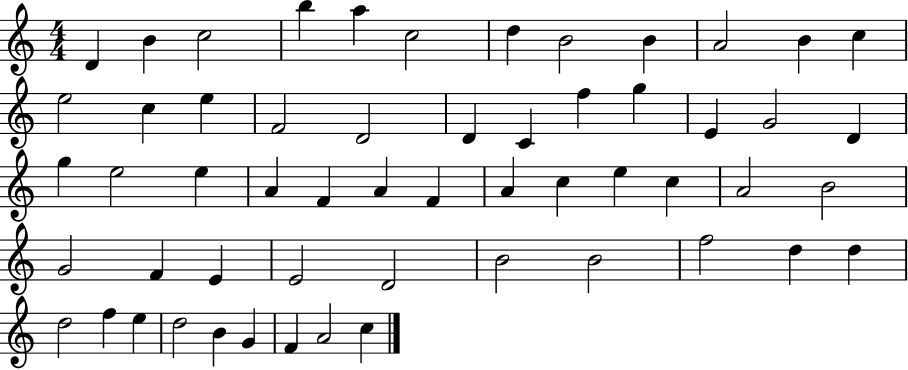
D4/q B4/q C5/h B5/q A5/q C5/h D5/q B4/h B4/q A4/h B4/q C5/q E5/h C5/q E5/q F4/h D4/h D4/q C4/q F5/q G5/q E4/q G4/h D4/q G5/q E5/h E5/q A4/q F4/q A4/q F4/q A4/q C5/q E5/q C5/q A4/h B4/h G4/h F4/q E4/q E4/h D4/h B4/h B4/h F5/h D5/q D5/q D5/h F5/q E5/q D5/h B4/q G4/q F4/q A4/h C5/q